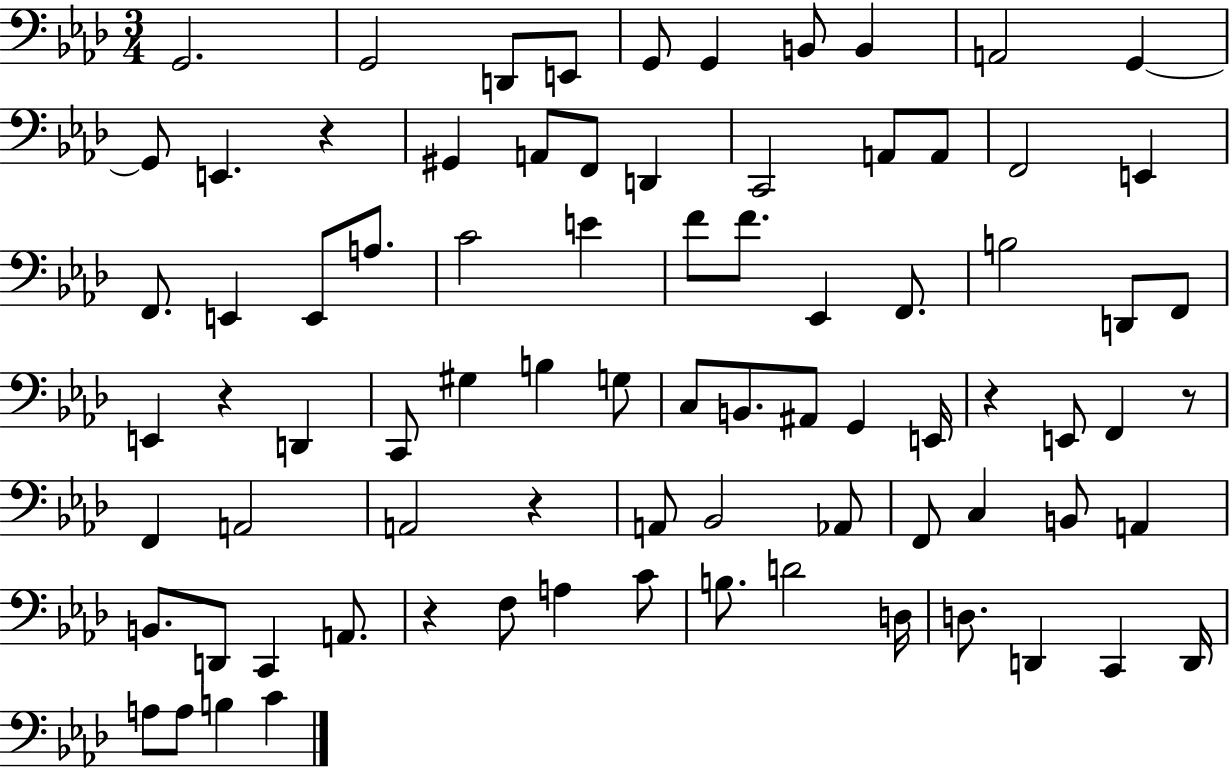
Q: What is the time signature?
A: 3/4